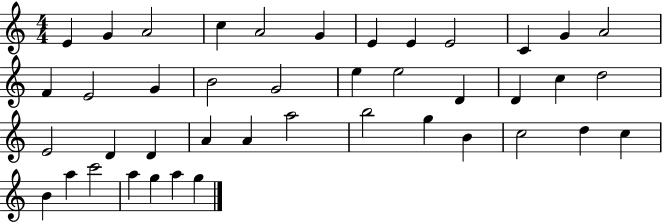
E4/q G4/q A4/h C5/q A4/h G4/q E4/q E4/q E4/h C4/q G4/q A4/h F4/q E4/h G4/q B4/h G4/h E5/q E5/h D4/q D4/q C5/q D5/h E4/h D4/q D4/q A4/q A4/q A5/h B5/h G5/q B4/q C5/h D5/q C5/q B4/q A5/q C6/h A5/q G5/q A5/q G5/q